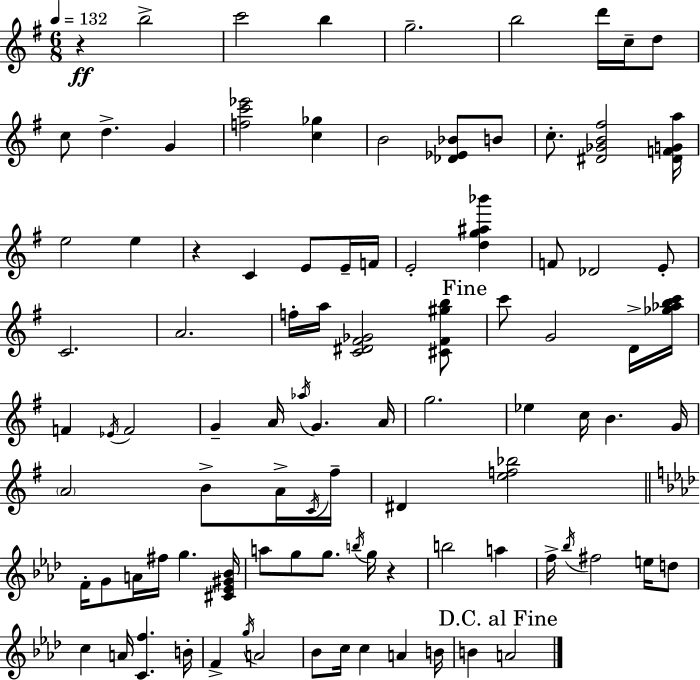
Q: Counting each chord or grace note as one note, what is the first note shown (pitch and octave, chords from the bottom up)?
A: B5